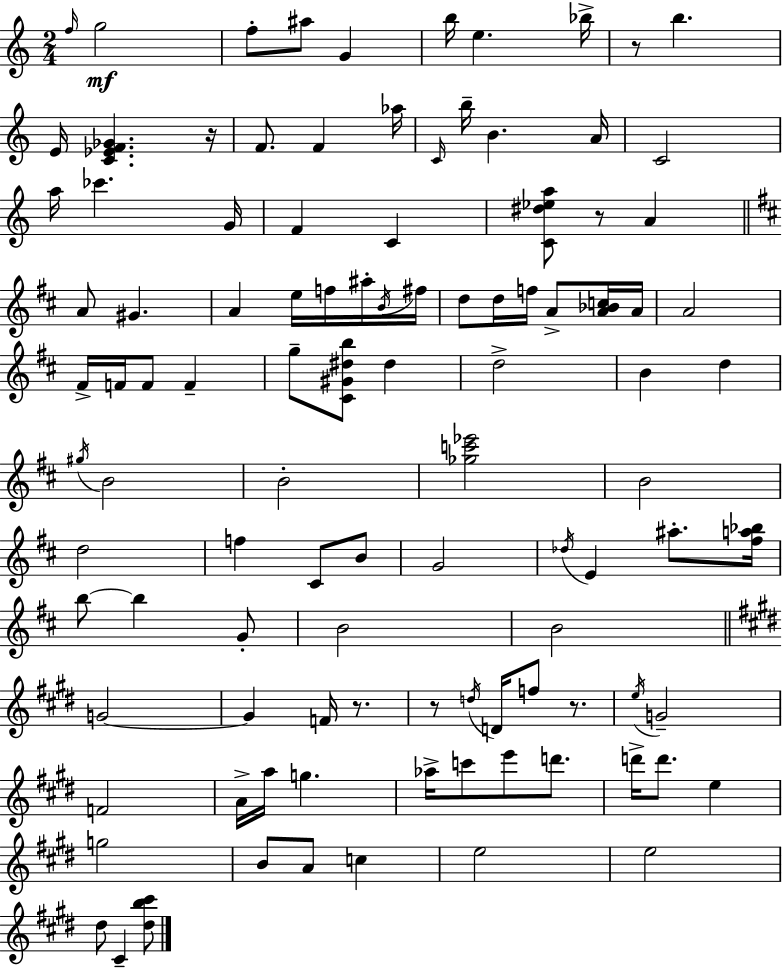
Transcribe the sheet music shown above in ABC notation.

X:1
T:
M:2/4
L:1/8
K:Am
{f/2} !mf!g4 | .f ^a G2 | b/2 e3 !accent!_b/2 | z b3 |
E/2 [C_EF_G]3 z/2 | F3/2 F2 _a/2 | {C/2} !tenuto!b/2 B3 A/2 | C4 |
a/2 _c'3 G/2 | F2 C2 | [C^d_ea] z A2 ||
K:D
A ^G3 | A2 e/2 =f/2 .^a/2 {/B/2} ^f/2 | d d/2 =f/2 !accent!A [A_B=c]/2 A/2 | A4 |
!accent!F/2 =F/2 =F !tenuto!=F2 | !tenuto!g [C^G^db] ^d2 | !accent!d4 | B2 d2 |
{/^g/2} B4 | .B4 | [_g=c'_e']4 | B4 |
d4 | =f2 C B | G4 | {/_d/2} E2 .^a3/2 [f=a_b]/2 |
b- b2 .G | B4 | B4 ||
K:E
=G4- | =G2 =F/2 z3/2 | z {/=d/2} =D/2 =f z3/2 | {/e/2} !tenuto!=G4 |
=F4 | !accent!A/2 a/2 =g3 | !accent!_a/2 =c' e' =d'3/2 | !accent!=d'/2 =d'3/2 e2 |
=g4 | B A =c2 | e4 | e4 |
d !tenuto!C2 [dbc'] |]